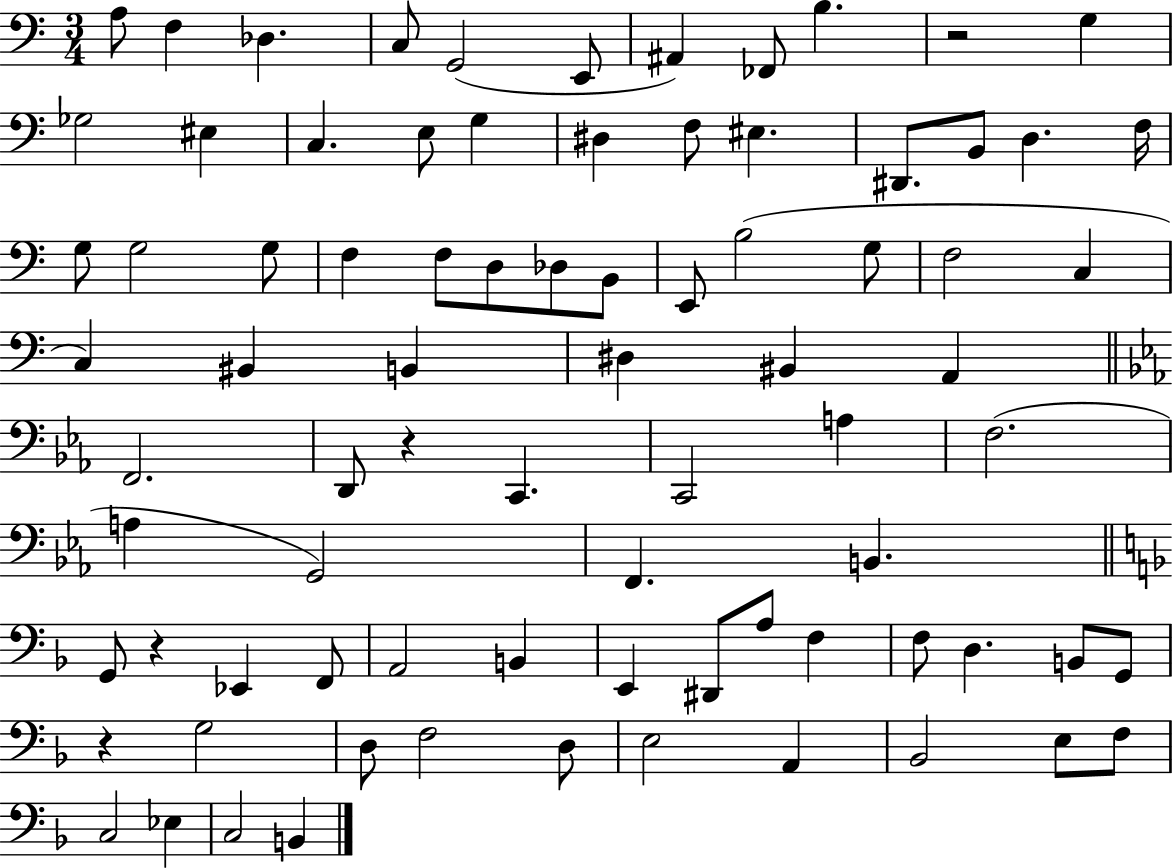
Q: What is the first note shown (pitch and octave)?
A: A3